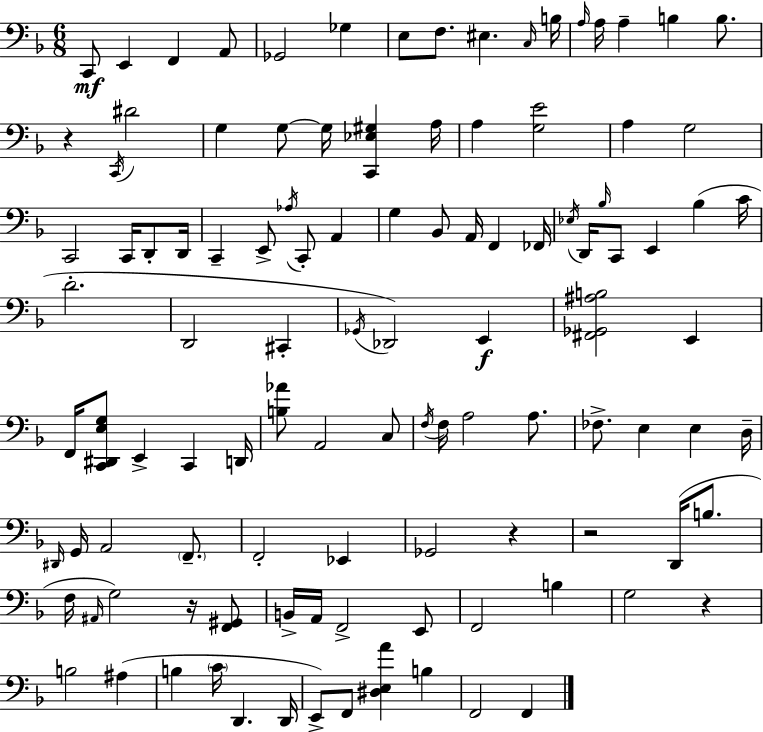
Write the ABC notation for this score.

X:1
T:
M:6/8
L:1/8
K:F clef=bass
!mf!C,, E,,2 F,,2 A,, | _G,,4 _G,2 | E, F,3/2 ^E,3 {C,/2} =B,/2 | {A,/2} A,/2 !tenuto!A,2 =B,2 =B,3/2 |
z2 {/C,,/2} ^D4 | G,2 G,- G,/2 [C,,_E,^G,]2 A,/2 | A,2 [G,E]4 | A,2 G,4 |
C,,4 C,,/2 .D,, D,,/2 | !tenuto!C,,2 !accent!E,, {/_A,/2} .C,, =A,,2 | G,2 B,, A,,/2 F,,2 _F,,/2 | {/_E,/2} D,,/2 {B,/2} C,, =E,,2 (B,2 C/2 |
.D6 | D,,4 .^C,,2 | {/_G,,/2} _D,,4) !f!E,,2 | [^F,,_G,,^A,=B,]4 E,,2 |
F,,/2 [C,,^D,,E,G,] !accent!E,,2 C,,2 =D,,/2 | [=B,_A] =A,,4 C, | {/F,/2} F,/2 A,4 A,3/2 | !accent!_F,3/2 E,2 E,2 !tenuto!D,/2 |
{^D,,/2} G,,/2 A,,4 !tenuto!F,,3/2 | .F,,4 _E,,2 | _G,,4 z2 | z4 (D,,/2 =B,3/2 |
F,/2 {^A,,/2} G,4) z/2 [F,,^G,,] | !accent!=B,,/2 A,,/2 !accent!F,,4 E,, | F,,4 =B,2 | G,4 z2 |
=B,4 (^A,2 | =B,2 C/2 D,,3 D,,/2 | !accent!E,,) F,, [^D,E,A]2 =B,2 | F,,4 F,,2 |]